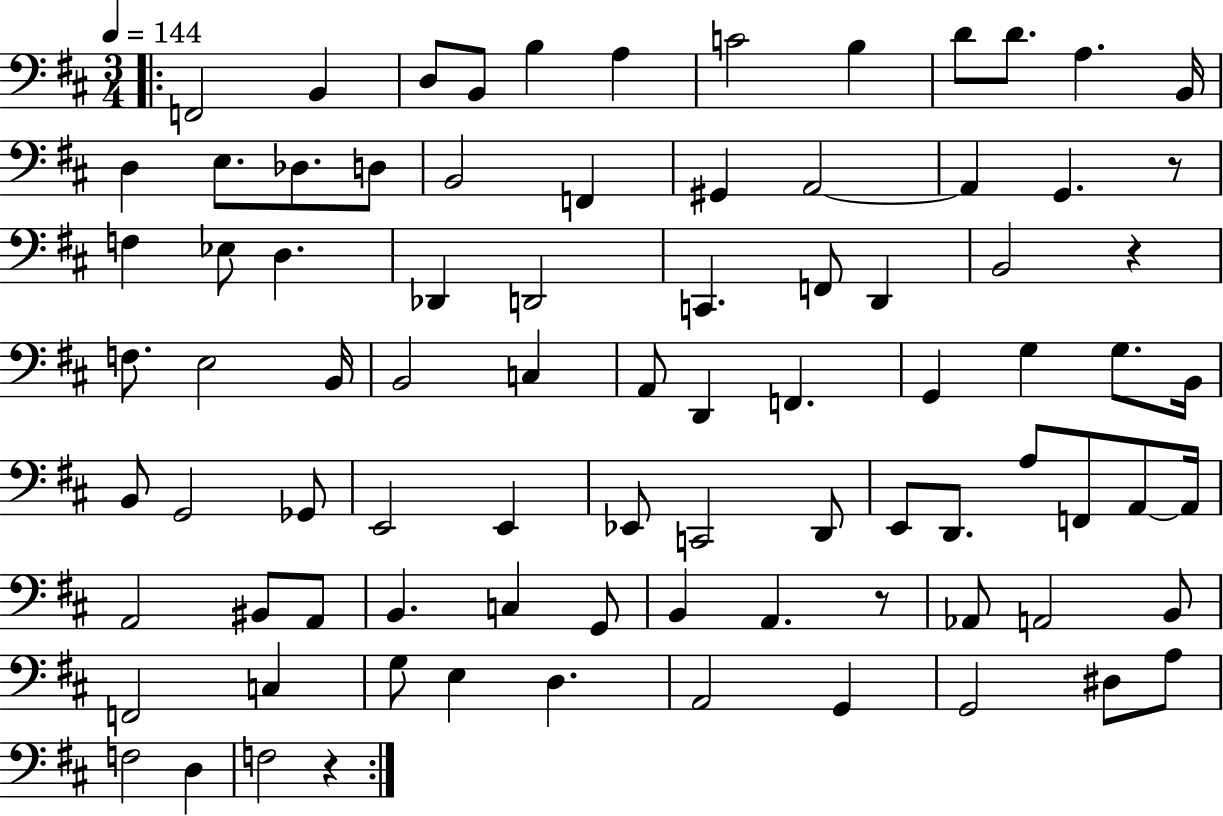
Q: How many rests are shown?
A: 4